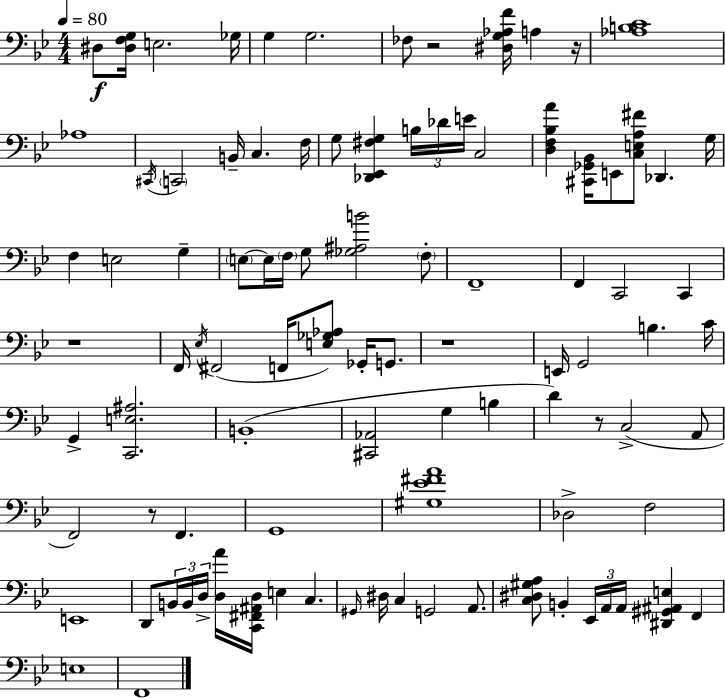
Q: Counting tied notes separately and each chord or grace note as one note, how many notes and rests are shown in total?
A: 96